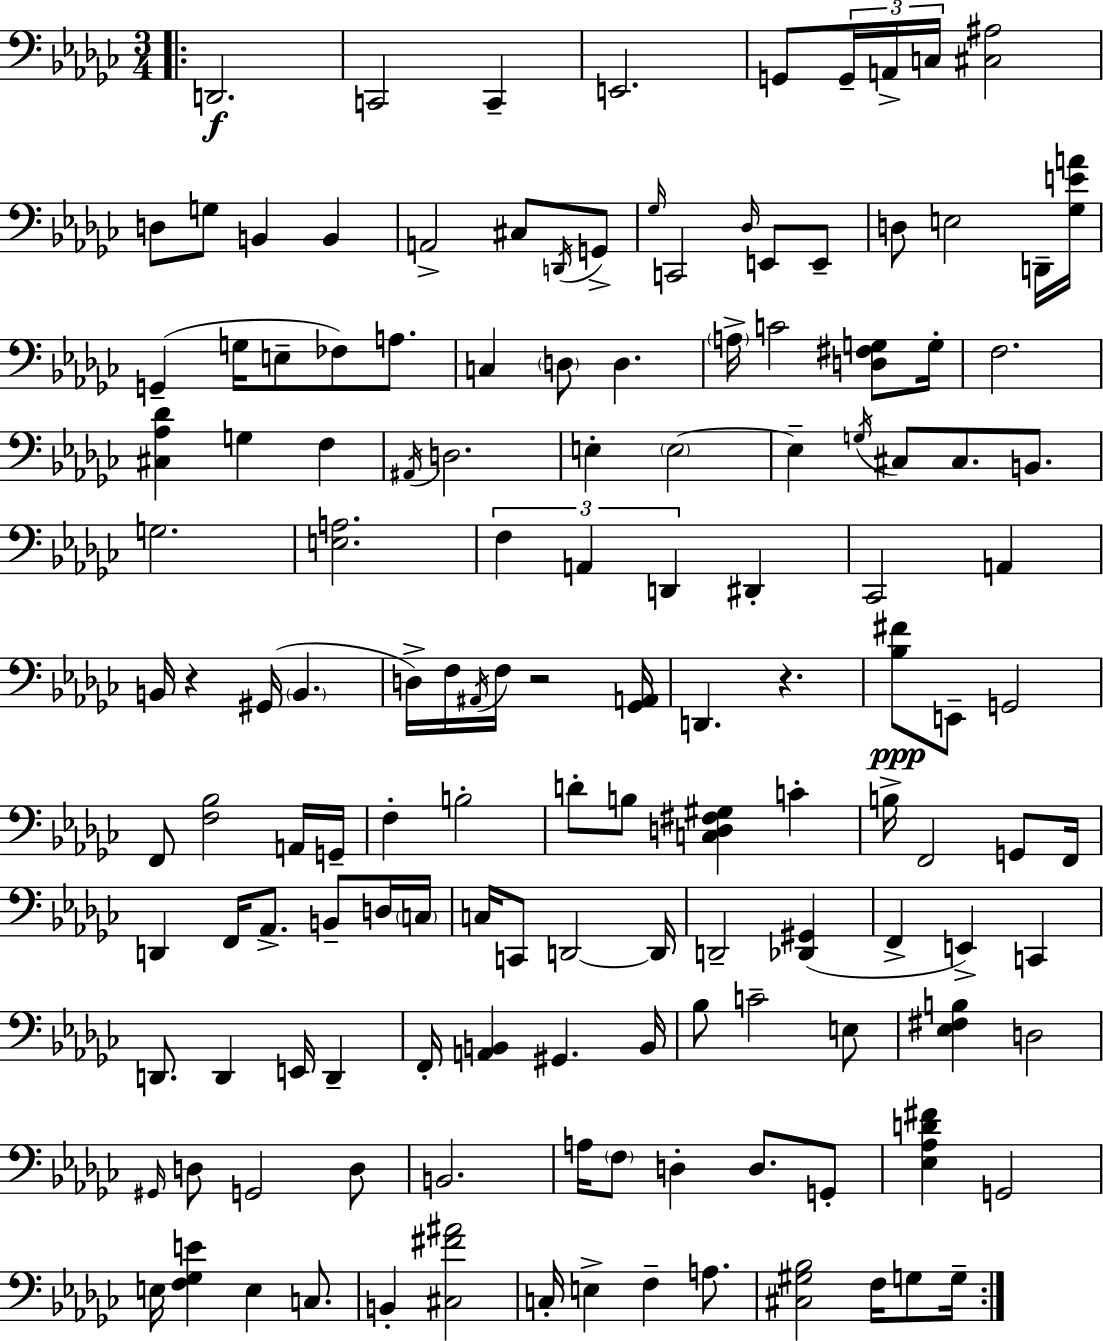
X:1
T:
M:3/4
L:1/8
K:Ebm clef=bass
|: !f!=D,,6 | =C,,4 !tenuto!=C,,2 | =E,,6 | =G,, (3!tenuto!=G,,/2 !accent!=A,,/2 =C,/2 [^C,^A,]4 |
=D, =G, =B,,2 =B,,2 | !accent!=A,,4 ^C, {/=D,,/2} !accent!=G,, | {G,/2} =C,,4 {D,/2} =E,, !tenuto!=E,, | =D, =E,4 !tenuto!=D,,/2 [G,=E=A]/2 |
(!tenuto!=G,,2 =G,/2 !tenuto!=E, _F,) =A,3/2 | =C,2 =D, =D,3 | !accent!=A,/2 =C4 [=D,^F,=G,] .=G,/2 | F,6 |
[^C,A,D]2 =G,2 F,2 | {/^A,,/2} =D,6 | .=E,2 =E,4- | !tenuto!=E,2 {/=G,/2} ^C, ^C,3/2 =B,,3/2 |
=G,6 | [=E,=A,]6 | (3F,2 =A,,2 =D,,2 .^D,,2 | C,,4 =A,,2 |
=B,,/2 z2 (^G,,/2 =B,,3 | !accent!=D,/2) F,/2 {/^A,,/2} F,/2 z4 [G,,=A,,]/2 | =D,,3 z3 | !ppp![B,^F] !tenuto!=E,, =G,,4 |
F,, [F,B,]4 =A,,/2 !tenuto!=G,,/2 | .F,2 .=B,4 | .=D =B, [=C,=D,^F,^G,]2 .=C2 | !accent!=B,/2 F,,4 =G,, F,,/2 |
=D,,2 F,,/2 !accent!A,,3/2 !tenuto!=B,, =D,/2 =C,/2 | =C,/2 =C,, =D,,4- =D,,/2 | !tenuto!=D,,4 ([_D,,^G,,]2 | !accent!F,,2 !accent!=E,,2) =C,,2 |
=D,,3/2 =D,,2 =E,,/2 !tenuto!=D,,2 | .F,,/2 [=A,,=B,,]2 ^G,,3 =B,,/2 | B, !tenuto!=C4 =E, | [E,^F,=B,]2 =D,4 |
{^G,,/2} =D, =G,,4 =D, | =B,,6 | =A,/2 F, .=D,2 =D,3/2 .=G,, | [E,A,=D^F]2 =G,,4 |
=E,/2 [F,G,=E]2 =E,2 =C,3/2 | .=B,,2 [^C,^F^A]4 | .=C,/2 !accent!=E,2 !tenuto!F,2 =A,3/2 | [^C,^G,B,]4 F,/2 =G, !tenuto!=G,/2 :|